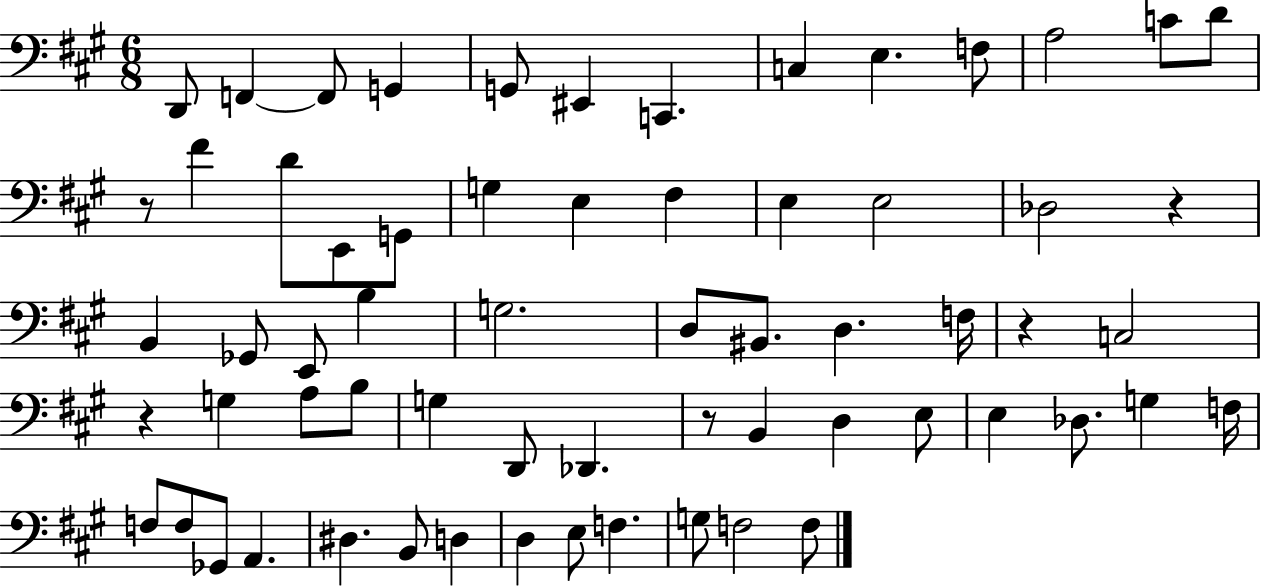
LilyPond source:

{
  \clef bass
  \numericTimeSignature
  \time 6/8
  \key a \major
  d,8 f,4~ f,8 g,4 | g,8 eis,4 c,4. | c4 e4. f8 | a2 c'8 d'8 | \break r8 fis'4 d'8 e,8 g,8 | g4 e4 fis4 | e4 e2 | des2 r4 | \break b,4 ges,8 e,8 b4 | g2. | d8 bis,8. d4. f16 | r4 c2 | \break r4 g4 a8 b8 | g4 d,8 des,4. | r8 b,4 d4 e8 | e4 des8. g4 f16 | \break f8 f8 ges,8 a,4. | dis4. b,8 d4 | d4 e8 f4. | g8 f2 f8 | \break \bar "|."
}